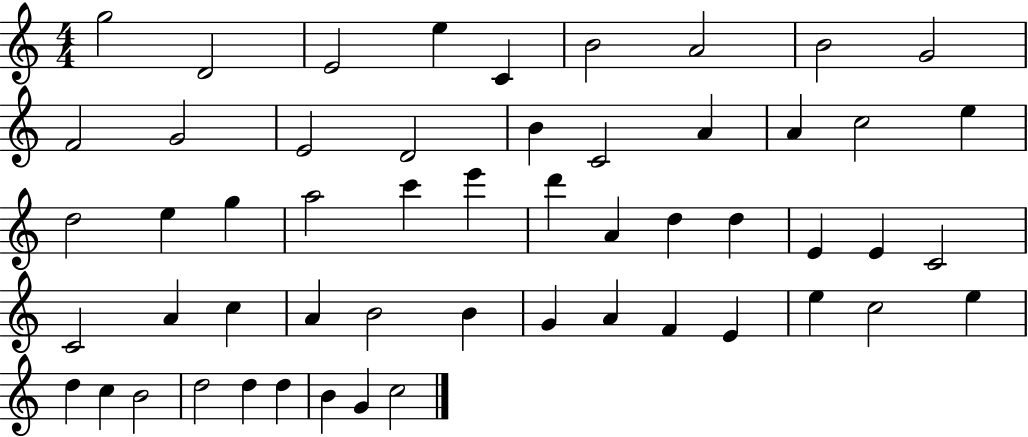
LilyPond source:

{
  \clef treble
  \numericTimeSignature
  \time 4/4
  \key c \major
  g''2 d'2 | e'2 e''4 c'4 | b'2 a'2 | b'2 g'2 | \break f'2 g'2 | e'2 d'2 | b'4 c'2 a'4 | a'4 c''2 e''4 | \break d''2 e''4 g''4 | a''2 c'''4 e'''4 | d'''4 a'4 d''4 d''4 | e'4 e'4 c'2 | \break c'2 a'4 c''4 | a'4 b'2 b'4 | g'4 a'4 f'4 e'4 | e''4 c''2 e''4 | \break d''4 c''4 b'2 | d''2 d''4 d''4 | b'4 g'4 c''2 | \bar "|."
}